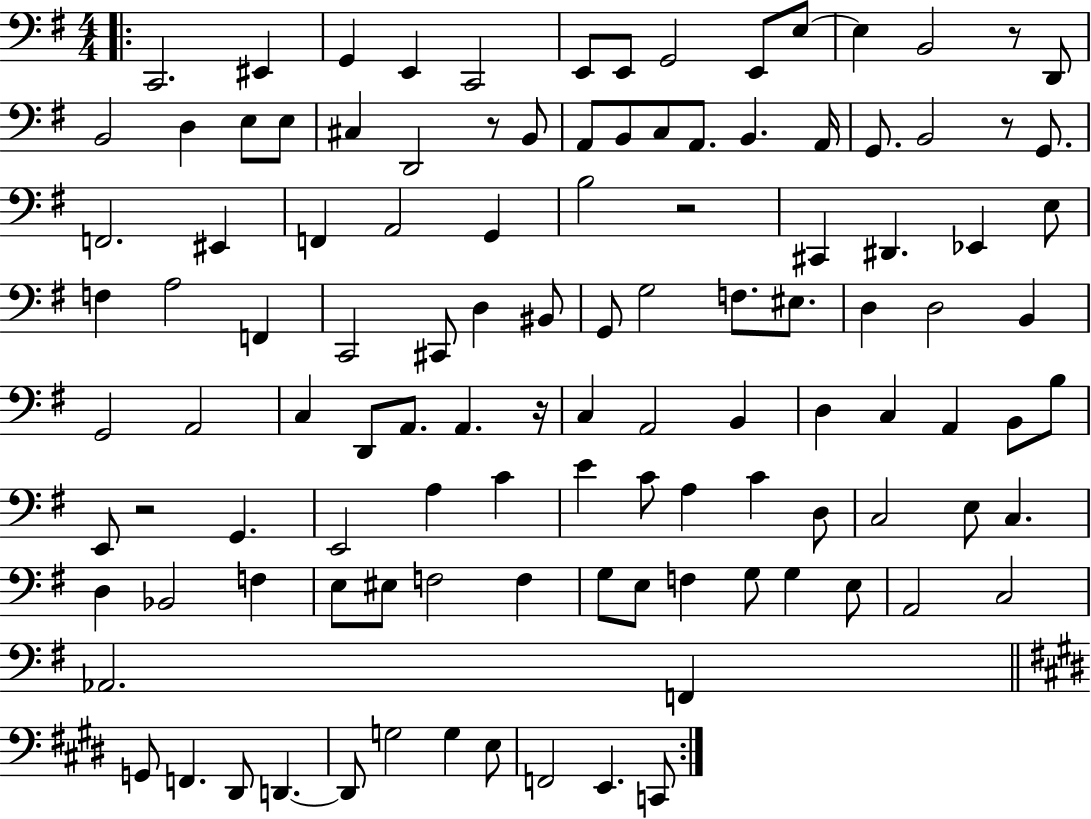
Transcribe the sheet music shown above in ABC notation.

X:1
T:
M:4/4
L:1/8
K:G clef=bass
|: C,,6 ^E,,2 | G,,2 E,,2 C,,4 | E,, E,, G,,4 E,, E,- | E,2 B,,4 z D,, |
B,,4 D,2 E, E, | ^C,2 D,,4 z B,, | A,, B,, C, A,,3/2 B,,3 A,,/2 | G,,3/2 B,,4 z G,,3/2 |
=F,,6 ^E,,2 | =F,,2 A,,4 G,,2 | B,4 z4 | ^C,,2 ^D,,3 _E,,2 =E, |
=F,2 A,4 =F,,2 | C,,4 ^C,, D,2 ^B,, | G,, G,4 =F,3/2 ^E,3/2 | D,2 D,4 B,,2 |
G,,4 A,,4 | C,2 D,, A,,3/2 A,,3 z/2 | C,2 A,,4 B,,2 | D,2 C,2 A,,2 B,, B, |
E,, z4 G,,3 | E,,4 A,2 C2 | E2 C A,2 C2 D, | C,4 E, C,3 |
D,2 _B,,4 =F,2 | E, ^E, =F,4 =F,2 | G, E, =F,2 G, G,2 E, | A,,4 C,4 |
_A,,6 =F,,2 ||
K:E clef=bass
=G,, =F,,3 D,, =D,,3- | =D,, =G,4 =G,2 E, | =F,,4 E,,3 =C,, :|